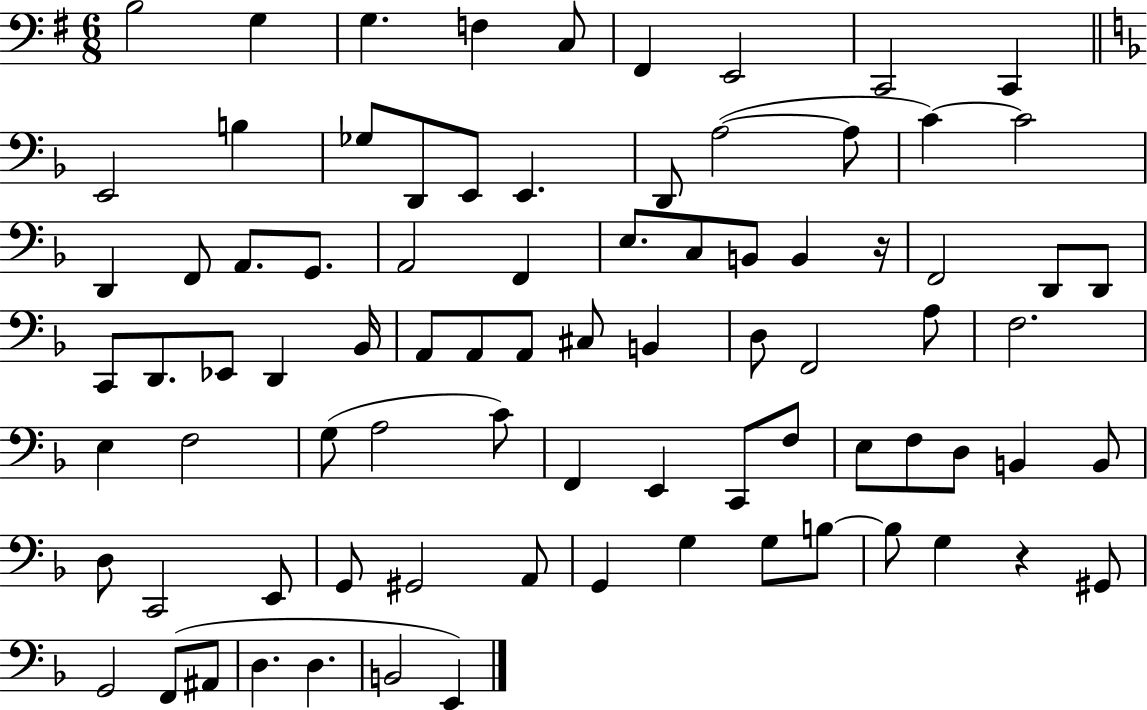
X:1
T:
M:6/8
L:1/8
K:G clef=bass
B,4 G,2 | G,3 =F,2 C, | F,,2 E,,4 | C,,4 C,,2 ||
K:Dm clef=bass
E,,4 =B,2 | _G, D,, E,, E,,3 | D,, (A,4- A, | C2-) C4 |
D,,2 F,, A,,3/2 G,,3/2 | A,,4 F,,2 | E,3/2 C, =B,, =B,,2 z/2 | F,,4 D,, D,, |
C,, D,,3/2 _E,, D,,2 B,,/2 | A,, A,, A,, ^C, =B,,2 | D, F,,4 A, | F,6 |
E,2 F,4 | (G, A,4 C) | F,,2 E,,2 C,, F, | E, F, D, =B,,2 =B,, |
D, C,,4 E,, | G,, ^G,,4 A,, | G,,2 G,2 G, =B,- | =B, G,2 z2 ^G,, |
G,,4 (F,, ^A,, | D,3 D,3 | =B,,4 E,,2) |]